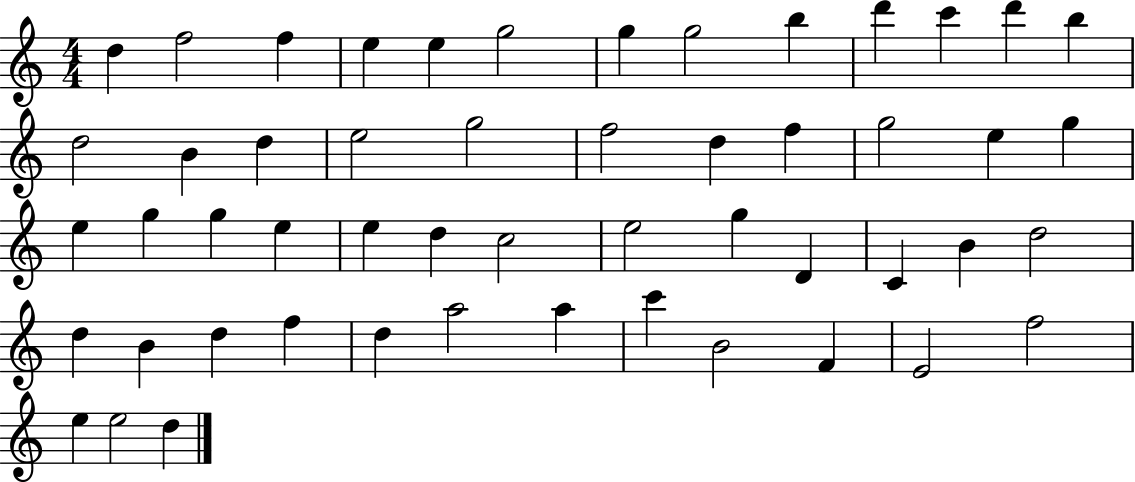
X:1
T:
M:4/4
L:1/8
K:C
d2 f4 f2 | e2 e2 g4 | g2 g4 b2 | d'2 c'2 d'2 b2 |
d4 B2 d2 | e4 g4 | f4 d2 f2 | g4 e2 g2 |
e2 g2 g2 e2 | e2 d2 c4 | e4 g2 D2 | C2 B2 d4 |
d2 B2 d2 f2 | d2 a4 a2 | c'2 B4 F2 | E4 f4 |
e2 e4 d2 |]